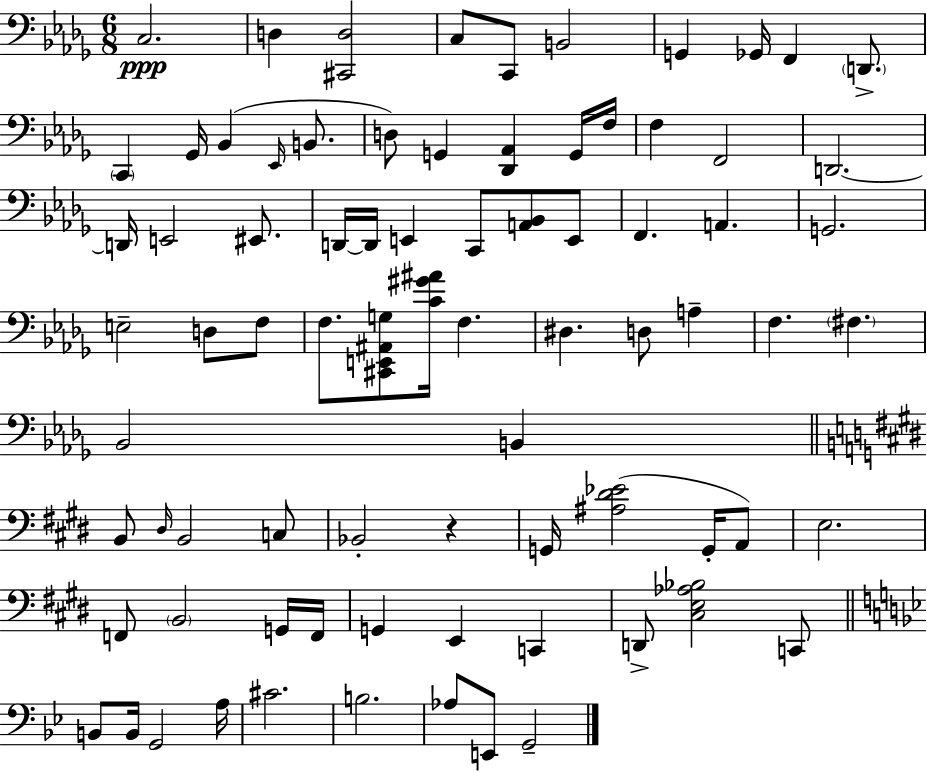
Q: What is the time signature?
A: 6/8